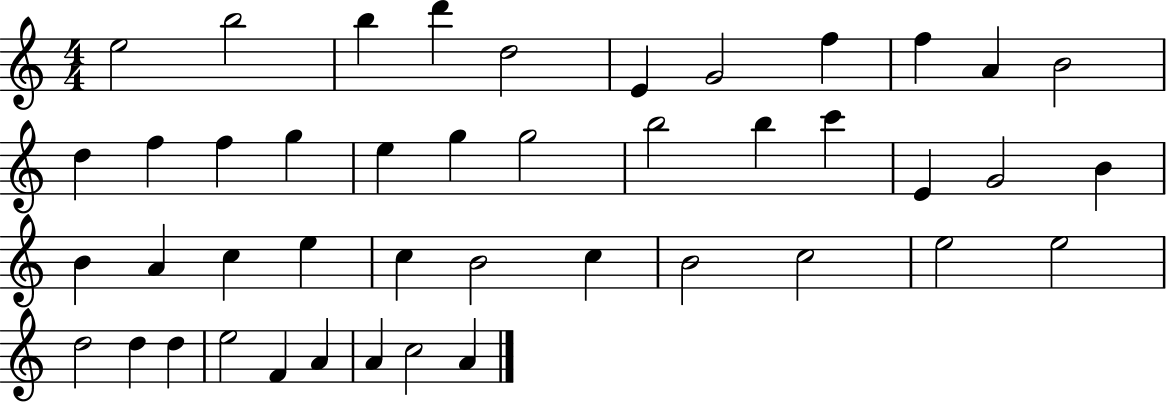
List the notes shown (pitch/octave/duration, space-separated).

E5/h B5/h B5/q D6/q D5/h E4/q G4/h F5/q F5/q A4/q B4/h D5/q F5/q F5/q G5/q E5/q G5/q G5/h B5/h B5/q C6/q E4/q G4/h B4/q B4/q A4/q C5/q E5/q C5/q B4/h C5/q B4/h C5/h E5/h E5/h D5/h D5/q D5/q E5/h F4/q A4/q A4/q C5/h A4/q